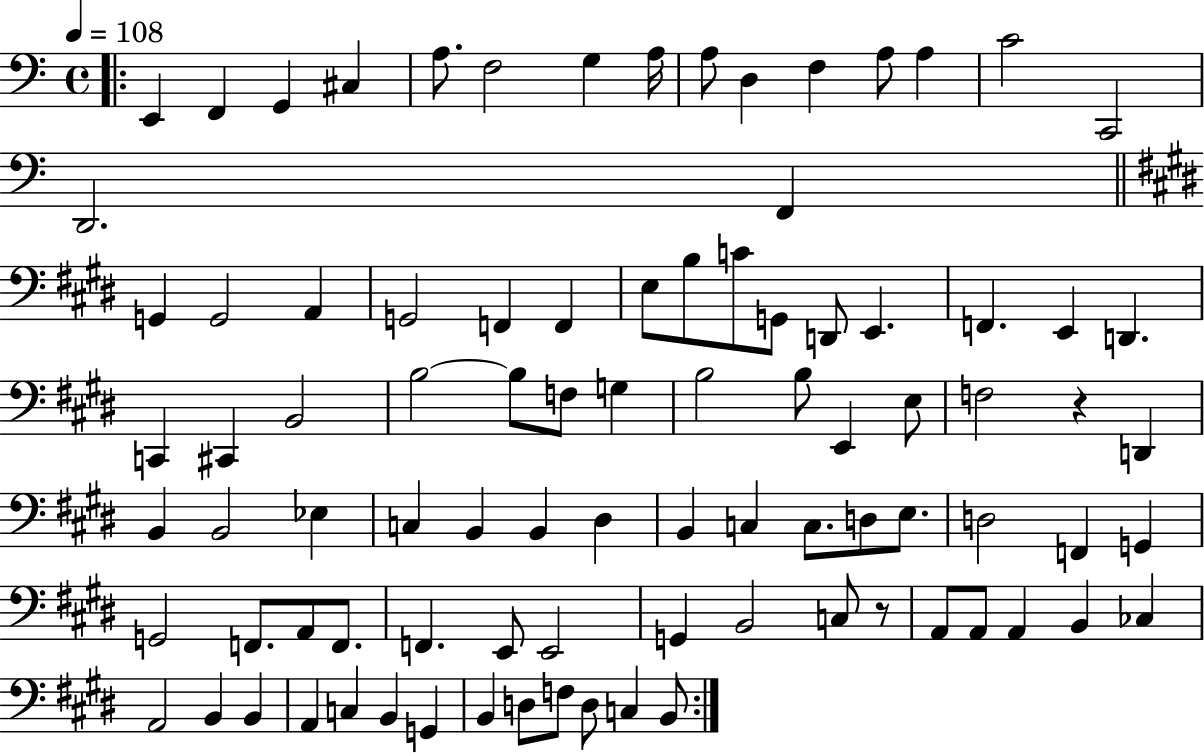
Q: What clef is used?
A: bass